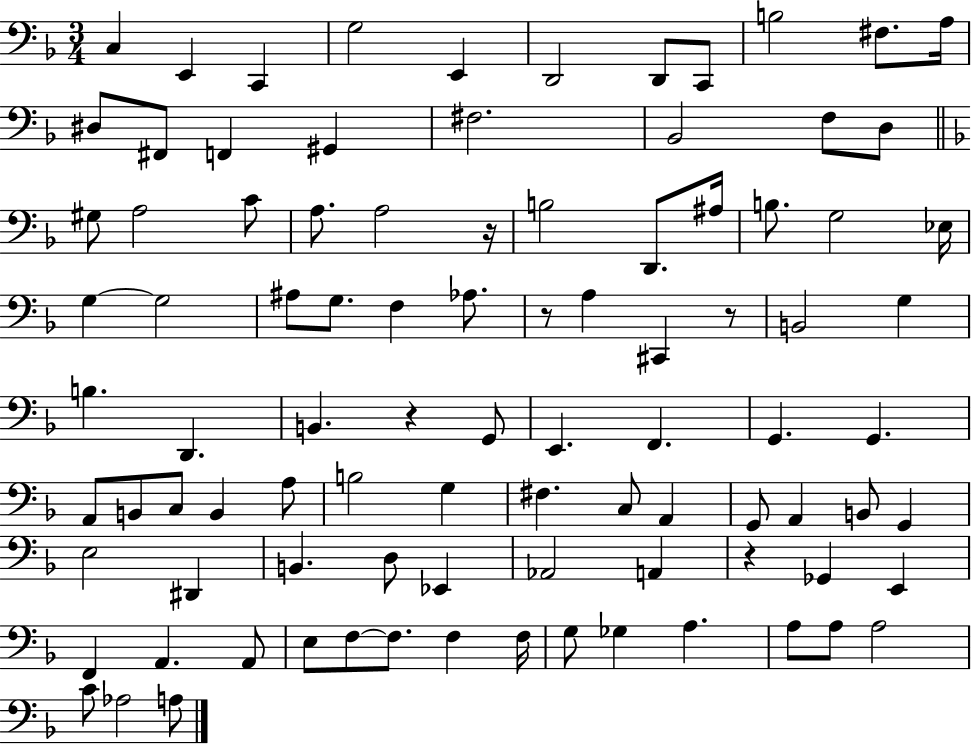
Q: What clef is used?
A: bass